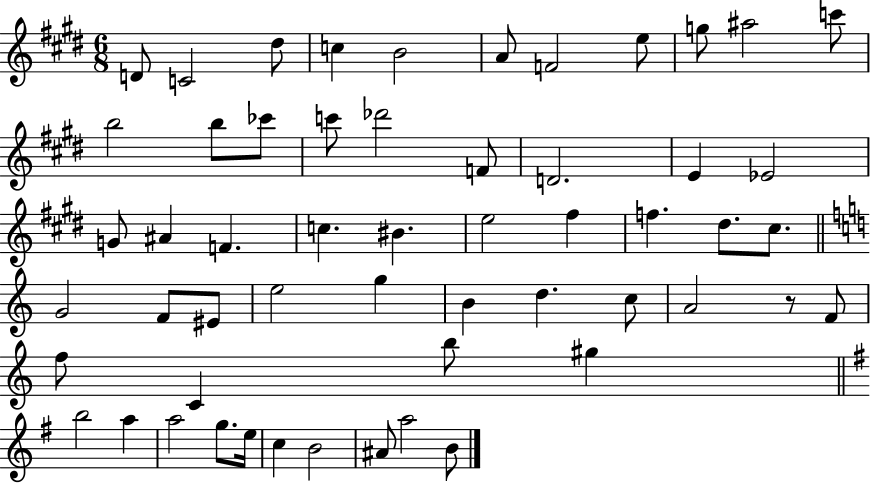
D4/e C4/h D#5/e C5/q B4/h A4/e F4/h E5/e G5/e A#5/h C6/e B5/h B5/e Cb6/e C6/e Db6/h F4/e D4/h. E4/q Eb4/h G4/e A#4/q F4/q. C5/q. B#4/q. E5/h F#5/q F5/q. D#5/e. C#5/e. G4/h F4/e E#4/e E5/h G5/q B4/q D5/q. C5/e A4/h R/e F4/e F5/e C4/q B5/e G#5/q B5/h A5/q A5/h G5/e. E5/s C5/q B4/h A#4/e A5/h B4/e